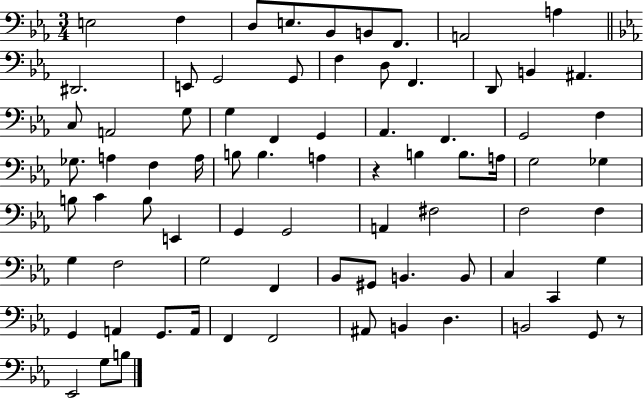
E3/h F3/q D3/e E3/e. Bb2/e B2/e F2/e. A2/h A3/q D#2/h. E2/e G2/h G2/e F3/q D3/e F2/q. D2/e B2/q A#2/q. C3/e A2/h G3/e G3/q F2/q G2/q Ab2/q. F2/q. G2/h F3/q Gb3/e. A3/q F3/q A3/s B3/e B3/q. A3/q R/q B3/q B3/e. A3/s G3/h Gb3/q B3/e C4/q B3/e E2/q G2/q G2/h A2/q F#3/h F3/h F3/q G3/q F3/h G3/h F2/q Bb2/e G#2/e B2/q. B2/e C3/q C2/q G3/q G2/q A2/q G2/e. A2/s F2/q F2/h A#2/e B2/q D3/q. B2/h G2/e R/e Eb2/h G3/e B3/e